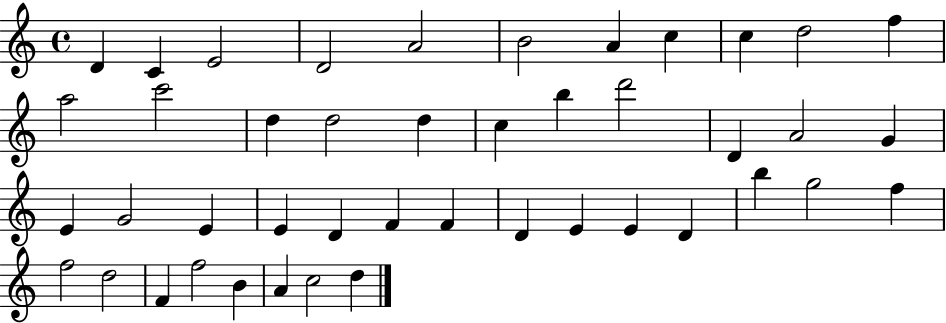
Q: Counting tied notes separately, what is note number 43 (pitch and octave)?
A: C5